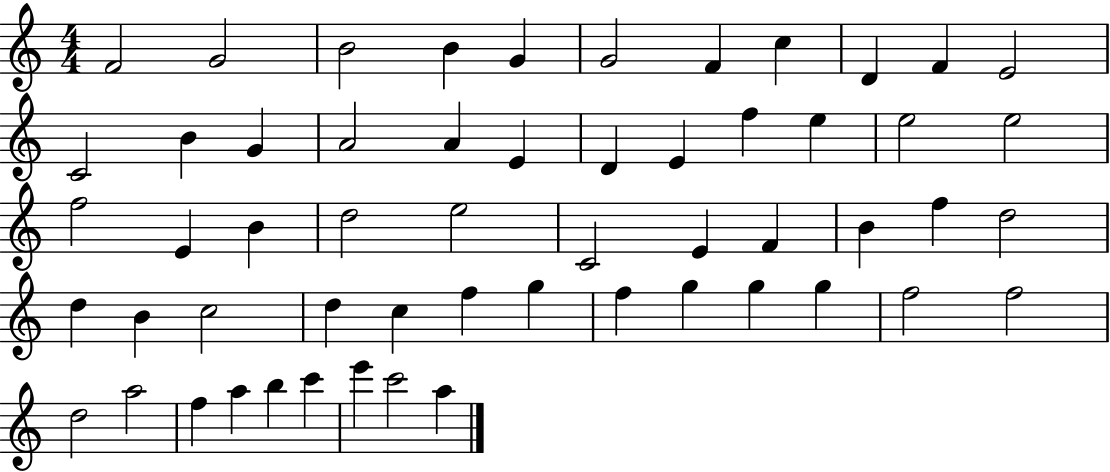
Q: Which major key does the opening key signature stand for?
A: C major